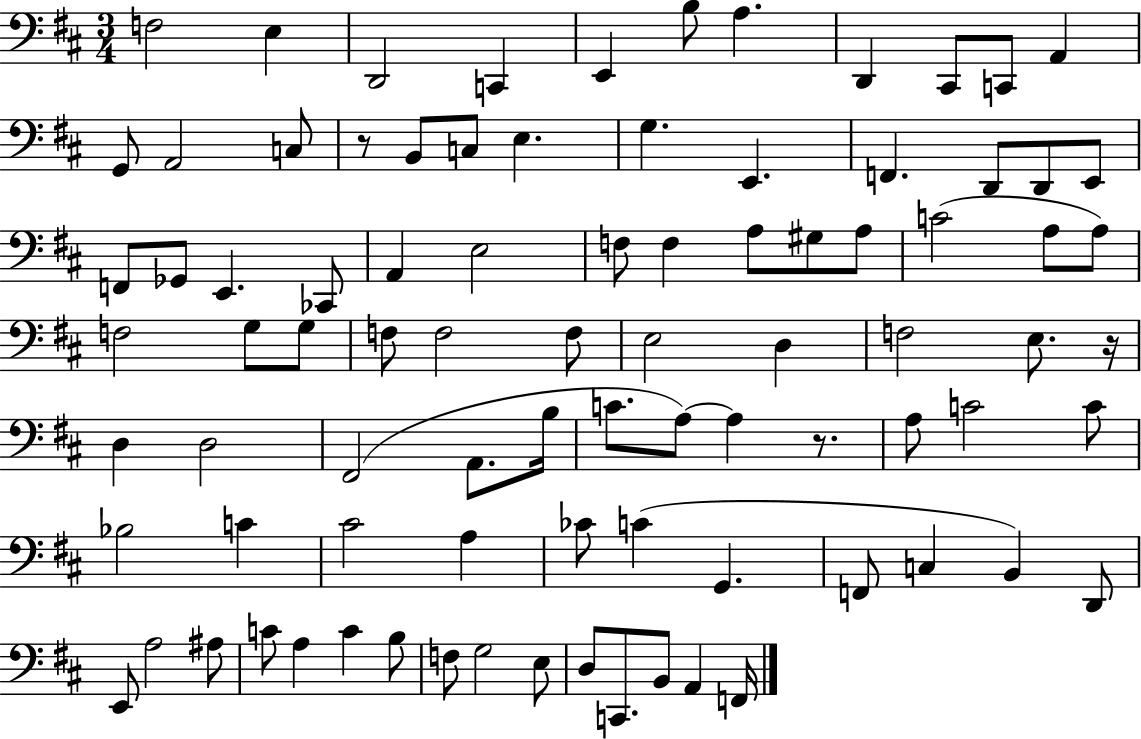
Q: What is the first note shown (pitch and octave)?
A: F3